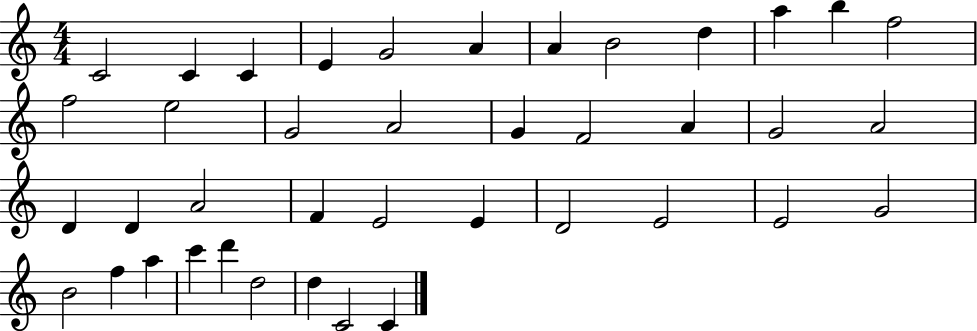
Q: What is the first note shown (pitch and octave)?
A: C4